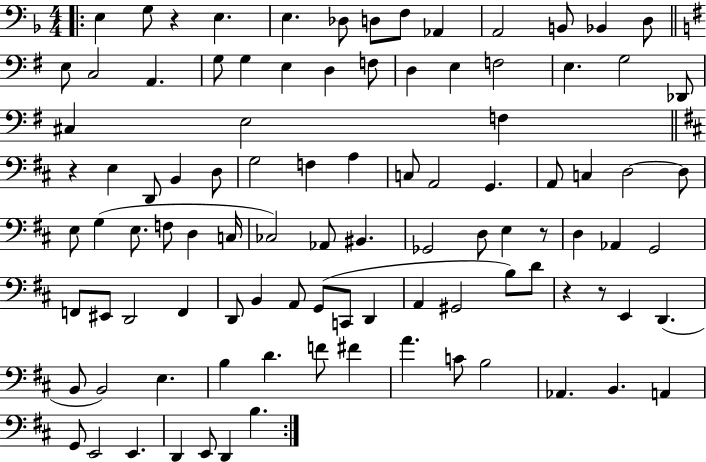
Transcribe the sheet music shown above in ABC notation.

X:1
T:
M:4/4
L:1/8
K:F clef=bass
|: E,2 G, z2 E,3 | E,3 _D, =D, F, _A,,2 | A,,4 =B,, _B,,2 D, ||
K:Em clef=bass
E, C,4 A,,3 | G, G,2 E,2 D,2 =F, | D,2 E,2 =F,4 | E,3 G,4 _D,, |
^C,2 E,4 =F,2 ||
K:D clef=bass
z2 E,2 D,, B,,2 D, | G,4 =F,2 A,2 | =C, A,,4 G,,3 | A,, =C,2 D,4- D, |
E, (G,2 E,3/2 =F, D,2 =C,/2 | _C,4) _A,, ^B,,3 | _G,,4 D, E,2 z | D,2 _A,,2 G,,4 |
=F,, ^E,, D,,4 =F,,2 | D,, B,,2 A,, (G,, =C,, D,,2 | A,,2 ^G,,4 B,) D | z2 z E,,2 (D,,3 |
B,, B,,4) E,3 | B,2 D3 =F ^F2 | A3 =C B,4 | _A,,3 B,,3 =A,,2 |
G,, E,,4 E,,3 | D,,2 E,, D,,2 B,3 :|